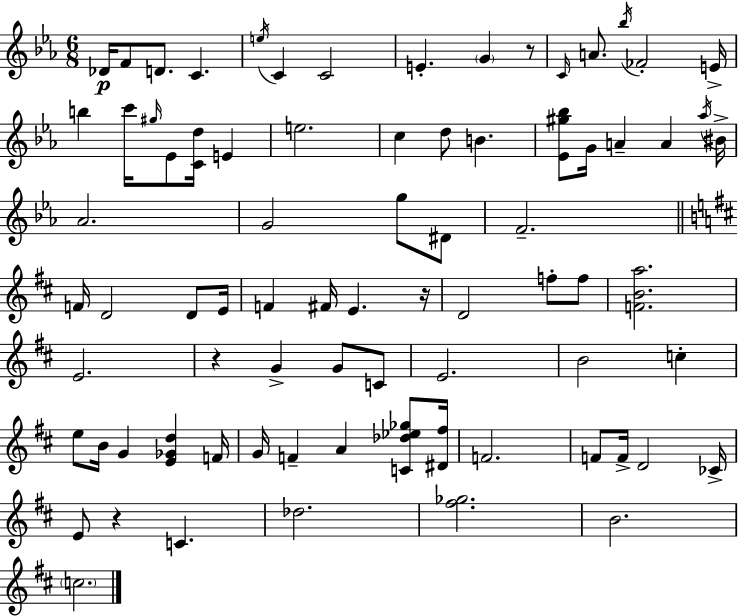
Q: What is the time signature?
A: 6/8